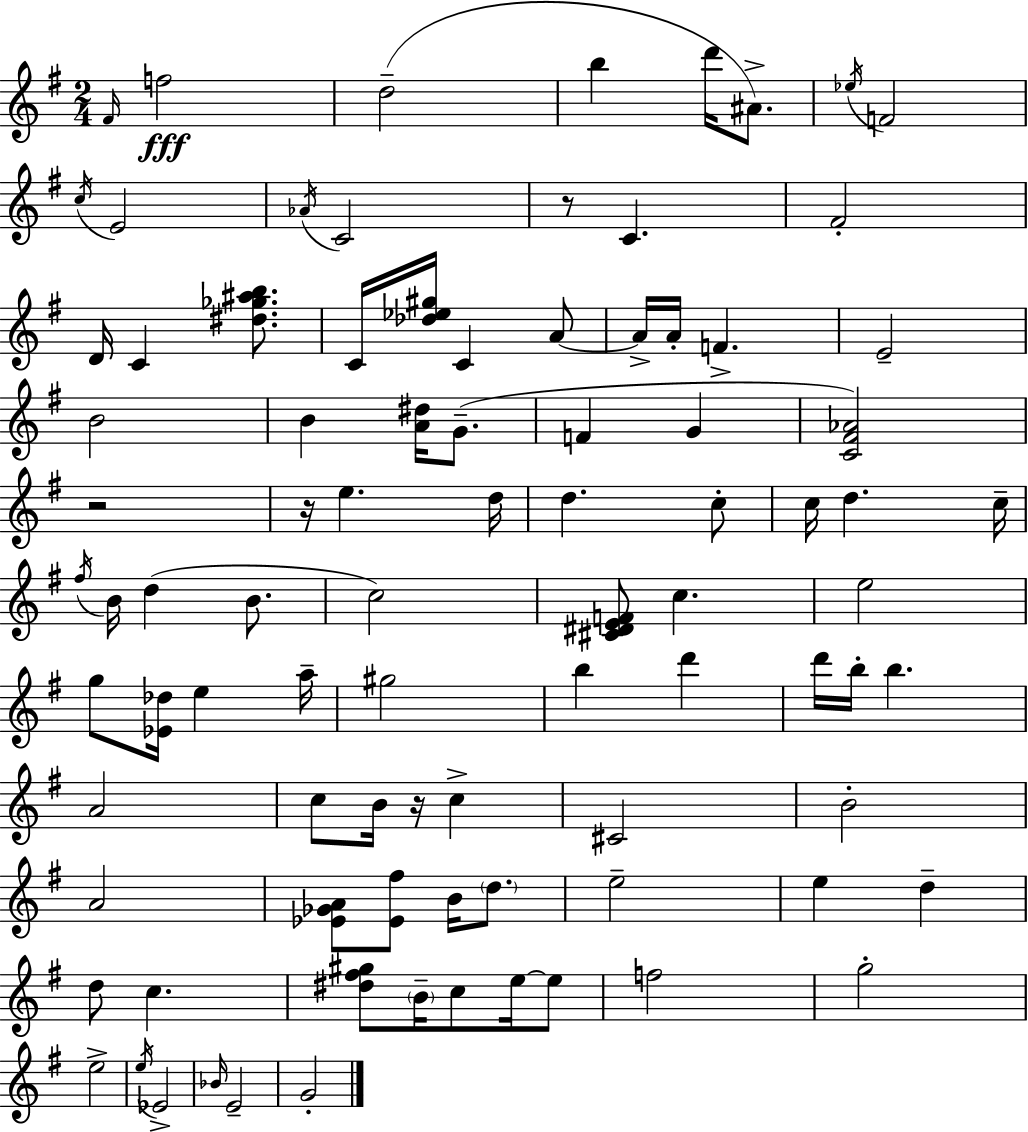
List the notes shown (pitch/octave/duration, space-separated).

{F#4/s} F5/h D5/h B5/q D6/s A#4/e. {Eb5/s} F4/h {C5/s} E4/h {Ab4/s} C4/h R/e C4/q. F#4/h D4/s C4/q [D#5,Gb5,A#5,B5]/e. C4/s [Db5,Eb5,G#5]/s C4/q A4/e A4/s A4/s F4/q. E4/h B4/h B4/q [A4,D#5]/s G4/e. F4/q G4/q [C4,F#4,Ab4]/h R/h R/s E5/q. D5/s D5/q. C5/e C5/s D5/q. C5/s {F#5/s} B4/s D5/q B4/e. C5/h [C#4,D#4,E4,F4]/e C5/q. E5/h G5/e [Eb4,Db5]/s E5/q A5/s G#5/h B5/q D6/q D6/s B5/s B5/q. A4/h C5/e B4/s R/s C5/q C#4/h B4/h A4/h [Eb4,Gb4,A4]/e [Eb4,F#5]/e B4/s D5/e. E5/h E5/q D5/q D5/e C5/q. [D#5,F#5,G#5]/e B4/s C5/e E5/s E5/e F5/h G5/h E5/h {E5/s} Eb4/h {Bb4/s} E4/h G4/h